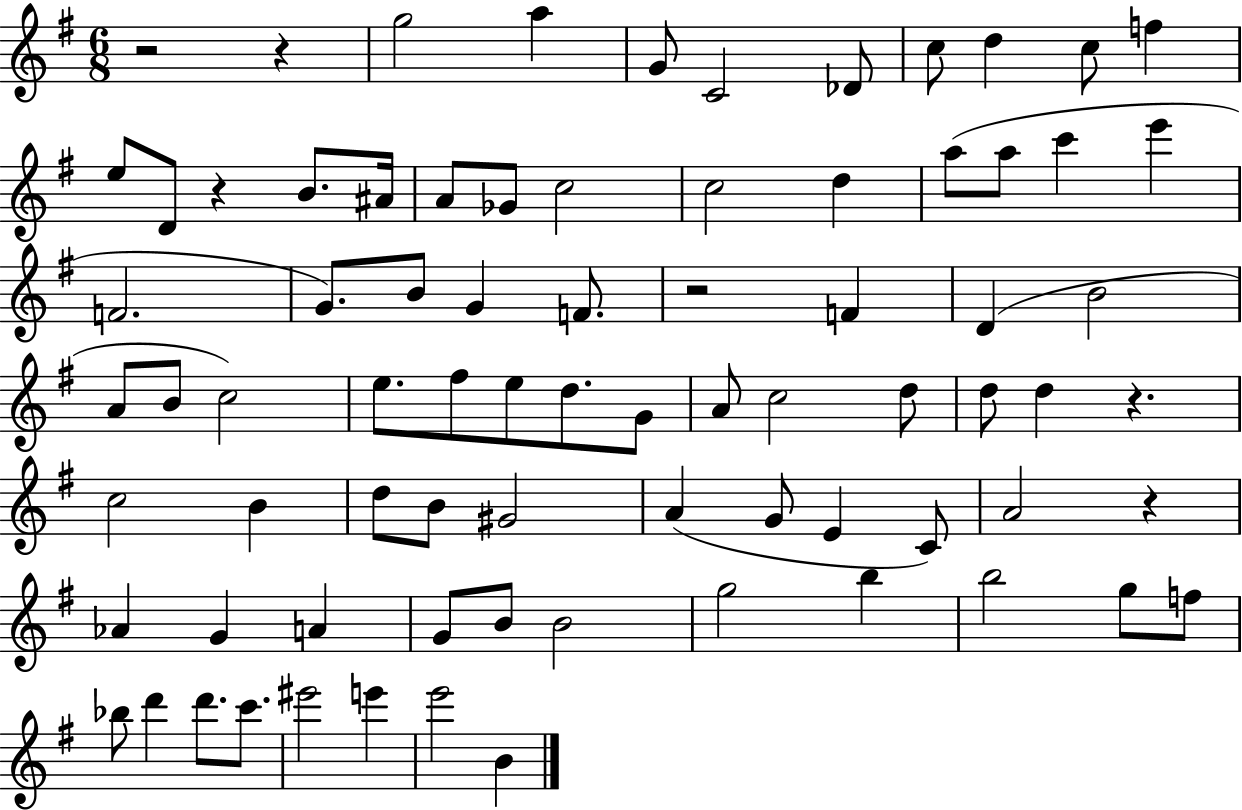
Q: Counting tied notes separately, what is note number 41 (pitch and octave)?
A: D5